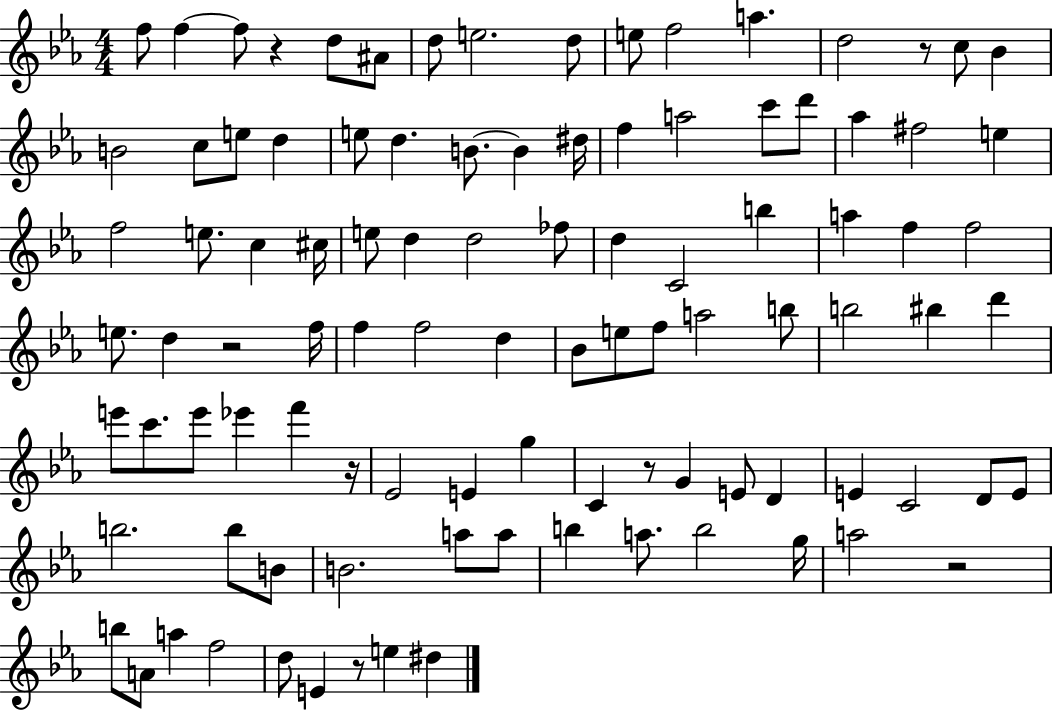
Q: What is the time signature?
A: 4/4